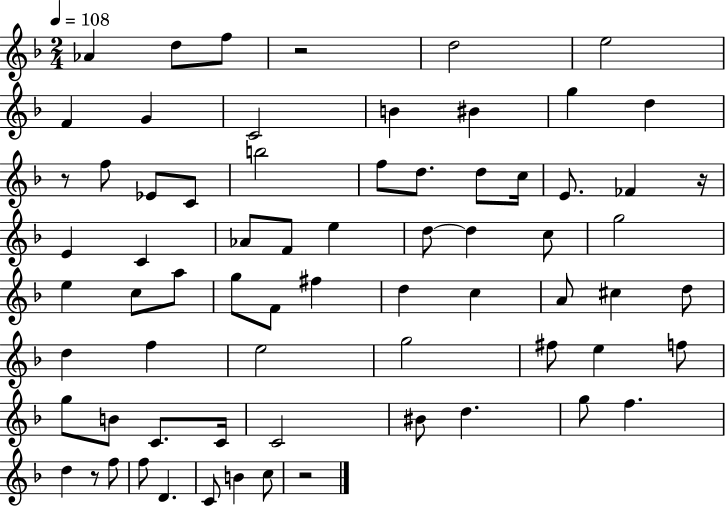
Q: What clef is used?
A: treble